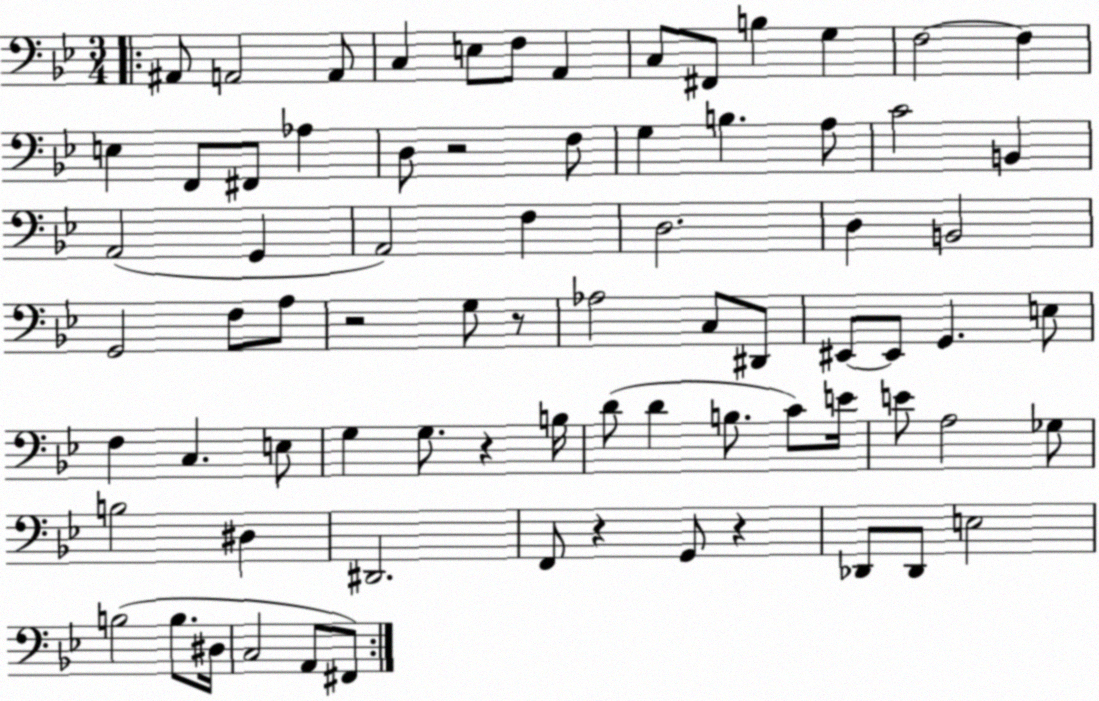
X:1
T:
M:3/4
L:1/8
K:Bb clef=bass
|: ^A,, =A,,4 =A,, | C,2 =E, F, A,,2 | C, ^F,, =B,2 G,2 | F,4- F,2 |
=E,2 F,, ^F,, _A,2 | D, z4 F, | G,2 =B,3 A, | C4 =B,,2 |
(A,,4 G,,2 | A,,4) F,2 | D,6 | D,2 =B,,4 |
G,,4 F, A, | z4 G, z | _A,4 C, ^D,, | ^E,,- ^E,, G,,3 =E, |
F,2 C,3 =E, | G,2 G,3/2 z2 =B,/2 | (D D2 =B,3/2 C) =E/2 | =E A,4 _G, |
=B,4 ^D,2 | ^D,,6 | F,, z2 G,, z2 | _D,, _D,, =E,4 |
(=B,4 =B,3/2 ^D,/2 | C,4 A,, ^F,,) :|